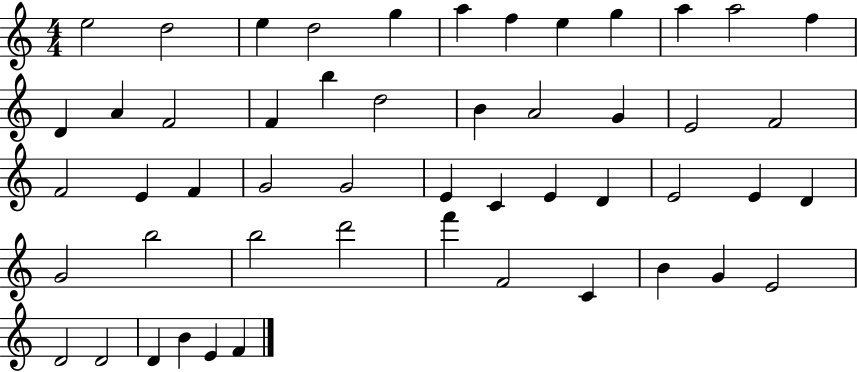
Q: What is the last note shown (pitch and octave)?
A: F4